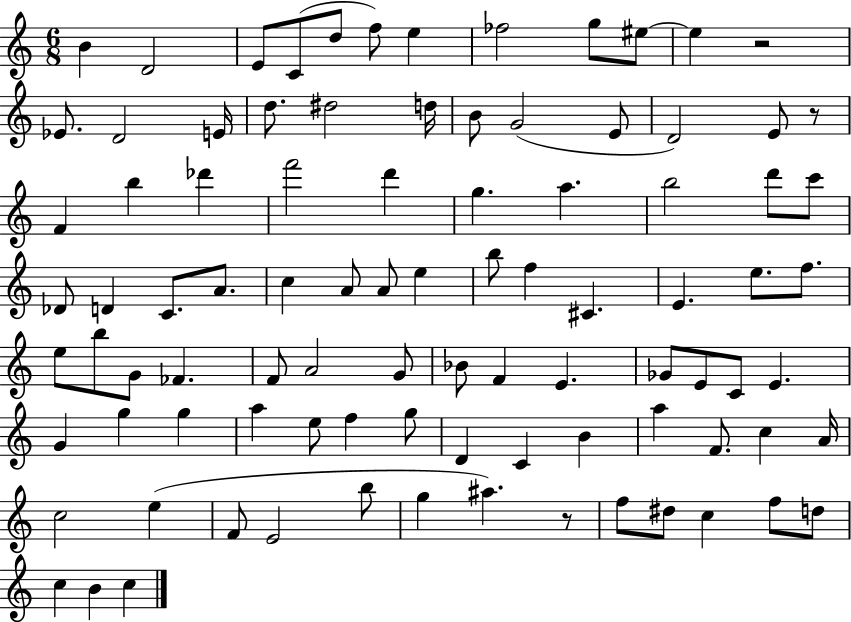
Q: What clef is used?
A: treble